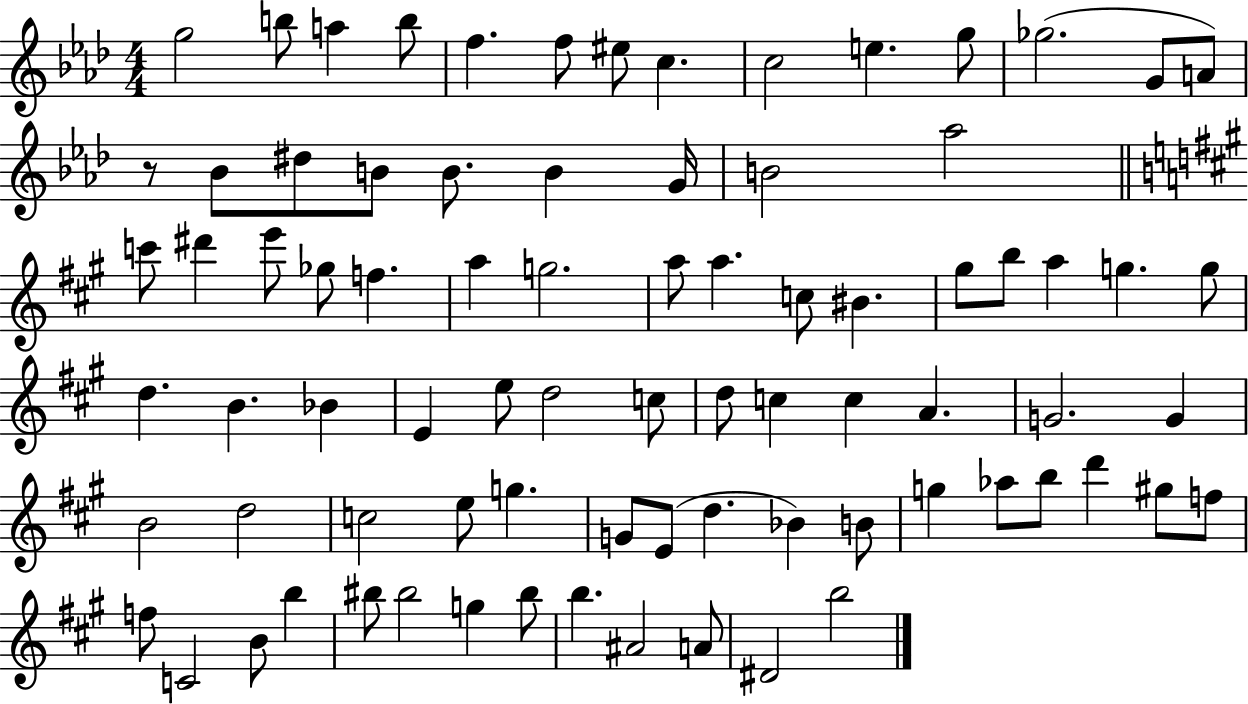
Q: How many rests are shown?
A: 1